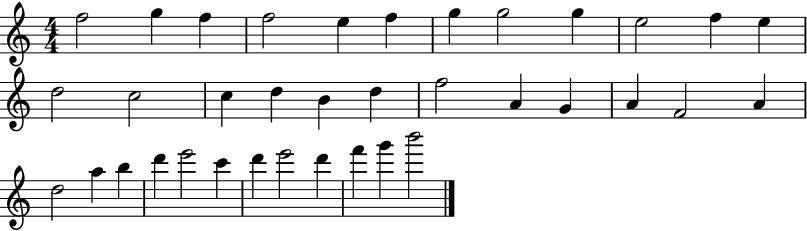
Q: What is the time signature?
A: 4/4